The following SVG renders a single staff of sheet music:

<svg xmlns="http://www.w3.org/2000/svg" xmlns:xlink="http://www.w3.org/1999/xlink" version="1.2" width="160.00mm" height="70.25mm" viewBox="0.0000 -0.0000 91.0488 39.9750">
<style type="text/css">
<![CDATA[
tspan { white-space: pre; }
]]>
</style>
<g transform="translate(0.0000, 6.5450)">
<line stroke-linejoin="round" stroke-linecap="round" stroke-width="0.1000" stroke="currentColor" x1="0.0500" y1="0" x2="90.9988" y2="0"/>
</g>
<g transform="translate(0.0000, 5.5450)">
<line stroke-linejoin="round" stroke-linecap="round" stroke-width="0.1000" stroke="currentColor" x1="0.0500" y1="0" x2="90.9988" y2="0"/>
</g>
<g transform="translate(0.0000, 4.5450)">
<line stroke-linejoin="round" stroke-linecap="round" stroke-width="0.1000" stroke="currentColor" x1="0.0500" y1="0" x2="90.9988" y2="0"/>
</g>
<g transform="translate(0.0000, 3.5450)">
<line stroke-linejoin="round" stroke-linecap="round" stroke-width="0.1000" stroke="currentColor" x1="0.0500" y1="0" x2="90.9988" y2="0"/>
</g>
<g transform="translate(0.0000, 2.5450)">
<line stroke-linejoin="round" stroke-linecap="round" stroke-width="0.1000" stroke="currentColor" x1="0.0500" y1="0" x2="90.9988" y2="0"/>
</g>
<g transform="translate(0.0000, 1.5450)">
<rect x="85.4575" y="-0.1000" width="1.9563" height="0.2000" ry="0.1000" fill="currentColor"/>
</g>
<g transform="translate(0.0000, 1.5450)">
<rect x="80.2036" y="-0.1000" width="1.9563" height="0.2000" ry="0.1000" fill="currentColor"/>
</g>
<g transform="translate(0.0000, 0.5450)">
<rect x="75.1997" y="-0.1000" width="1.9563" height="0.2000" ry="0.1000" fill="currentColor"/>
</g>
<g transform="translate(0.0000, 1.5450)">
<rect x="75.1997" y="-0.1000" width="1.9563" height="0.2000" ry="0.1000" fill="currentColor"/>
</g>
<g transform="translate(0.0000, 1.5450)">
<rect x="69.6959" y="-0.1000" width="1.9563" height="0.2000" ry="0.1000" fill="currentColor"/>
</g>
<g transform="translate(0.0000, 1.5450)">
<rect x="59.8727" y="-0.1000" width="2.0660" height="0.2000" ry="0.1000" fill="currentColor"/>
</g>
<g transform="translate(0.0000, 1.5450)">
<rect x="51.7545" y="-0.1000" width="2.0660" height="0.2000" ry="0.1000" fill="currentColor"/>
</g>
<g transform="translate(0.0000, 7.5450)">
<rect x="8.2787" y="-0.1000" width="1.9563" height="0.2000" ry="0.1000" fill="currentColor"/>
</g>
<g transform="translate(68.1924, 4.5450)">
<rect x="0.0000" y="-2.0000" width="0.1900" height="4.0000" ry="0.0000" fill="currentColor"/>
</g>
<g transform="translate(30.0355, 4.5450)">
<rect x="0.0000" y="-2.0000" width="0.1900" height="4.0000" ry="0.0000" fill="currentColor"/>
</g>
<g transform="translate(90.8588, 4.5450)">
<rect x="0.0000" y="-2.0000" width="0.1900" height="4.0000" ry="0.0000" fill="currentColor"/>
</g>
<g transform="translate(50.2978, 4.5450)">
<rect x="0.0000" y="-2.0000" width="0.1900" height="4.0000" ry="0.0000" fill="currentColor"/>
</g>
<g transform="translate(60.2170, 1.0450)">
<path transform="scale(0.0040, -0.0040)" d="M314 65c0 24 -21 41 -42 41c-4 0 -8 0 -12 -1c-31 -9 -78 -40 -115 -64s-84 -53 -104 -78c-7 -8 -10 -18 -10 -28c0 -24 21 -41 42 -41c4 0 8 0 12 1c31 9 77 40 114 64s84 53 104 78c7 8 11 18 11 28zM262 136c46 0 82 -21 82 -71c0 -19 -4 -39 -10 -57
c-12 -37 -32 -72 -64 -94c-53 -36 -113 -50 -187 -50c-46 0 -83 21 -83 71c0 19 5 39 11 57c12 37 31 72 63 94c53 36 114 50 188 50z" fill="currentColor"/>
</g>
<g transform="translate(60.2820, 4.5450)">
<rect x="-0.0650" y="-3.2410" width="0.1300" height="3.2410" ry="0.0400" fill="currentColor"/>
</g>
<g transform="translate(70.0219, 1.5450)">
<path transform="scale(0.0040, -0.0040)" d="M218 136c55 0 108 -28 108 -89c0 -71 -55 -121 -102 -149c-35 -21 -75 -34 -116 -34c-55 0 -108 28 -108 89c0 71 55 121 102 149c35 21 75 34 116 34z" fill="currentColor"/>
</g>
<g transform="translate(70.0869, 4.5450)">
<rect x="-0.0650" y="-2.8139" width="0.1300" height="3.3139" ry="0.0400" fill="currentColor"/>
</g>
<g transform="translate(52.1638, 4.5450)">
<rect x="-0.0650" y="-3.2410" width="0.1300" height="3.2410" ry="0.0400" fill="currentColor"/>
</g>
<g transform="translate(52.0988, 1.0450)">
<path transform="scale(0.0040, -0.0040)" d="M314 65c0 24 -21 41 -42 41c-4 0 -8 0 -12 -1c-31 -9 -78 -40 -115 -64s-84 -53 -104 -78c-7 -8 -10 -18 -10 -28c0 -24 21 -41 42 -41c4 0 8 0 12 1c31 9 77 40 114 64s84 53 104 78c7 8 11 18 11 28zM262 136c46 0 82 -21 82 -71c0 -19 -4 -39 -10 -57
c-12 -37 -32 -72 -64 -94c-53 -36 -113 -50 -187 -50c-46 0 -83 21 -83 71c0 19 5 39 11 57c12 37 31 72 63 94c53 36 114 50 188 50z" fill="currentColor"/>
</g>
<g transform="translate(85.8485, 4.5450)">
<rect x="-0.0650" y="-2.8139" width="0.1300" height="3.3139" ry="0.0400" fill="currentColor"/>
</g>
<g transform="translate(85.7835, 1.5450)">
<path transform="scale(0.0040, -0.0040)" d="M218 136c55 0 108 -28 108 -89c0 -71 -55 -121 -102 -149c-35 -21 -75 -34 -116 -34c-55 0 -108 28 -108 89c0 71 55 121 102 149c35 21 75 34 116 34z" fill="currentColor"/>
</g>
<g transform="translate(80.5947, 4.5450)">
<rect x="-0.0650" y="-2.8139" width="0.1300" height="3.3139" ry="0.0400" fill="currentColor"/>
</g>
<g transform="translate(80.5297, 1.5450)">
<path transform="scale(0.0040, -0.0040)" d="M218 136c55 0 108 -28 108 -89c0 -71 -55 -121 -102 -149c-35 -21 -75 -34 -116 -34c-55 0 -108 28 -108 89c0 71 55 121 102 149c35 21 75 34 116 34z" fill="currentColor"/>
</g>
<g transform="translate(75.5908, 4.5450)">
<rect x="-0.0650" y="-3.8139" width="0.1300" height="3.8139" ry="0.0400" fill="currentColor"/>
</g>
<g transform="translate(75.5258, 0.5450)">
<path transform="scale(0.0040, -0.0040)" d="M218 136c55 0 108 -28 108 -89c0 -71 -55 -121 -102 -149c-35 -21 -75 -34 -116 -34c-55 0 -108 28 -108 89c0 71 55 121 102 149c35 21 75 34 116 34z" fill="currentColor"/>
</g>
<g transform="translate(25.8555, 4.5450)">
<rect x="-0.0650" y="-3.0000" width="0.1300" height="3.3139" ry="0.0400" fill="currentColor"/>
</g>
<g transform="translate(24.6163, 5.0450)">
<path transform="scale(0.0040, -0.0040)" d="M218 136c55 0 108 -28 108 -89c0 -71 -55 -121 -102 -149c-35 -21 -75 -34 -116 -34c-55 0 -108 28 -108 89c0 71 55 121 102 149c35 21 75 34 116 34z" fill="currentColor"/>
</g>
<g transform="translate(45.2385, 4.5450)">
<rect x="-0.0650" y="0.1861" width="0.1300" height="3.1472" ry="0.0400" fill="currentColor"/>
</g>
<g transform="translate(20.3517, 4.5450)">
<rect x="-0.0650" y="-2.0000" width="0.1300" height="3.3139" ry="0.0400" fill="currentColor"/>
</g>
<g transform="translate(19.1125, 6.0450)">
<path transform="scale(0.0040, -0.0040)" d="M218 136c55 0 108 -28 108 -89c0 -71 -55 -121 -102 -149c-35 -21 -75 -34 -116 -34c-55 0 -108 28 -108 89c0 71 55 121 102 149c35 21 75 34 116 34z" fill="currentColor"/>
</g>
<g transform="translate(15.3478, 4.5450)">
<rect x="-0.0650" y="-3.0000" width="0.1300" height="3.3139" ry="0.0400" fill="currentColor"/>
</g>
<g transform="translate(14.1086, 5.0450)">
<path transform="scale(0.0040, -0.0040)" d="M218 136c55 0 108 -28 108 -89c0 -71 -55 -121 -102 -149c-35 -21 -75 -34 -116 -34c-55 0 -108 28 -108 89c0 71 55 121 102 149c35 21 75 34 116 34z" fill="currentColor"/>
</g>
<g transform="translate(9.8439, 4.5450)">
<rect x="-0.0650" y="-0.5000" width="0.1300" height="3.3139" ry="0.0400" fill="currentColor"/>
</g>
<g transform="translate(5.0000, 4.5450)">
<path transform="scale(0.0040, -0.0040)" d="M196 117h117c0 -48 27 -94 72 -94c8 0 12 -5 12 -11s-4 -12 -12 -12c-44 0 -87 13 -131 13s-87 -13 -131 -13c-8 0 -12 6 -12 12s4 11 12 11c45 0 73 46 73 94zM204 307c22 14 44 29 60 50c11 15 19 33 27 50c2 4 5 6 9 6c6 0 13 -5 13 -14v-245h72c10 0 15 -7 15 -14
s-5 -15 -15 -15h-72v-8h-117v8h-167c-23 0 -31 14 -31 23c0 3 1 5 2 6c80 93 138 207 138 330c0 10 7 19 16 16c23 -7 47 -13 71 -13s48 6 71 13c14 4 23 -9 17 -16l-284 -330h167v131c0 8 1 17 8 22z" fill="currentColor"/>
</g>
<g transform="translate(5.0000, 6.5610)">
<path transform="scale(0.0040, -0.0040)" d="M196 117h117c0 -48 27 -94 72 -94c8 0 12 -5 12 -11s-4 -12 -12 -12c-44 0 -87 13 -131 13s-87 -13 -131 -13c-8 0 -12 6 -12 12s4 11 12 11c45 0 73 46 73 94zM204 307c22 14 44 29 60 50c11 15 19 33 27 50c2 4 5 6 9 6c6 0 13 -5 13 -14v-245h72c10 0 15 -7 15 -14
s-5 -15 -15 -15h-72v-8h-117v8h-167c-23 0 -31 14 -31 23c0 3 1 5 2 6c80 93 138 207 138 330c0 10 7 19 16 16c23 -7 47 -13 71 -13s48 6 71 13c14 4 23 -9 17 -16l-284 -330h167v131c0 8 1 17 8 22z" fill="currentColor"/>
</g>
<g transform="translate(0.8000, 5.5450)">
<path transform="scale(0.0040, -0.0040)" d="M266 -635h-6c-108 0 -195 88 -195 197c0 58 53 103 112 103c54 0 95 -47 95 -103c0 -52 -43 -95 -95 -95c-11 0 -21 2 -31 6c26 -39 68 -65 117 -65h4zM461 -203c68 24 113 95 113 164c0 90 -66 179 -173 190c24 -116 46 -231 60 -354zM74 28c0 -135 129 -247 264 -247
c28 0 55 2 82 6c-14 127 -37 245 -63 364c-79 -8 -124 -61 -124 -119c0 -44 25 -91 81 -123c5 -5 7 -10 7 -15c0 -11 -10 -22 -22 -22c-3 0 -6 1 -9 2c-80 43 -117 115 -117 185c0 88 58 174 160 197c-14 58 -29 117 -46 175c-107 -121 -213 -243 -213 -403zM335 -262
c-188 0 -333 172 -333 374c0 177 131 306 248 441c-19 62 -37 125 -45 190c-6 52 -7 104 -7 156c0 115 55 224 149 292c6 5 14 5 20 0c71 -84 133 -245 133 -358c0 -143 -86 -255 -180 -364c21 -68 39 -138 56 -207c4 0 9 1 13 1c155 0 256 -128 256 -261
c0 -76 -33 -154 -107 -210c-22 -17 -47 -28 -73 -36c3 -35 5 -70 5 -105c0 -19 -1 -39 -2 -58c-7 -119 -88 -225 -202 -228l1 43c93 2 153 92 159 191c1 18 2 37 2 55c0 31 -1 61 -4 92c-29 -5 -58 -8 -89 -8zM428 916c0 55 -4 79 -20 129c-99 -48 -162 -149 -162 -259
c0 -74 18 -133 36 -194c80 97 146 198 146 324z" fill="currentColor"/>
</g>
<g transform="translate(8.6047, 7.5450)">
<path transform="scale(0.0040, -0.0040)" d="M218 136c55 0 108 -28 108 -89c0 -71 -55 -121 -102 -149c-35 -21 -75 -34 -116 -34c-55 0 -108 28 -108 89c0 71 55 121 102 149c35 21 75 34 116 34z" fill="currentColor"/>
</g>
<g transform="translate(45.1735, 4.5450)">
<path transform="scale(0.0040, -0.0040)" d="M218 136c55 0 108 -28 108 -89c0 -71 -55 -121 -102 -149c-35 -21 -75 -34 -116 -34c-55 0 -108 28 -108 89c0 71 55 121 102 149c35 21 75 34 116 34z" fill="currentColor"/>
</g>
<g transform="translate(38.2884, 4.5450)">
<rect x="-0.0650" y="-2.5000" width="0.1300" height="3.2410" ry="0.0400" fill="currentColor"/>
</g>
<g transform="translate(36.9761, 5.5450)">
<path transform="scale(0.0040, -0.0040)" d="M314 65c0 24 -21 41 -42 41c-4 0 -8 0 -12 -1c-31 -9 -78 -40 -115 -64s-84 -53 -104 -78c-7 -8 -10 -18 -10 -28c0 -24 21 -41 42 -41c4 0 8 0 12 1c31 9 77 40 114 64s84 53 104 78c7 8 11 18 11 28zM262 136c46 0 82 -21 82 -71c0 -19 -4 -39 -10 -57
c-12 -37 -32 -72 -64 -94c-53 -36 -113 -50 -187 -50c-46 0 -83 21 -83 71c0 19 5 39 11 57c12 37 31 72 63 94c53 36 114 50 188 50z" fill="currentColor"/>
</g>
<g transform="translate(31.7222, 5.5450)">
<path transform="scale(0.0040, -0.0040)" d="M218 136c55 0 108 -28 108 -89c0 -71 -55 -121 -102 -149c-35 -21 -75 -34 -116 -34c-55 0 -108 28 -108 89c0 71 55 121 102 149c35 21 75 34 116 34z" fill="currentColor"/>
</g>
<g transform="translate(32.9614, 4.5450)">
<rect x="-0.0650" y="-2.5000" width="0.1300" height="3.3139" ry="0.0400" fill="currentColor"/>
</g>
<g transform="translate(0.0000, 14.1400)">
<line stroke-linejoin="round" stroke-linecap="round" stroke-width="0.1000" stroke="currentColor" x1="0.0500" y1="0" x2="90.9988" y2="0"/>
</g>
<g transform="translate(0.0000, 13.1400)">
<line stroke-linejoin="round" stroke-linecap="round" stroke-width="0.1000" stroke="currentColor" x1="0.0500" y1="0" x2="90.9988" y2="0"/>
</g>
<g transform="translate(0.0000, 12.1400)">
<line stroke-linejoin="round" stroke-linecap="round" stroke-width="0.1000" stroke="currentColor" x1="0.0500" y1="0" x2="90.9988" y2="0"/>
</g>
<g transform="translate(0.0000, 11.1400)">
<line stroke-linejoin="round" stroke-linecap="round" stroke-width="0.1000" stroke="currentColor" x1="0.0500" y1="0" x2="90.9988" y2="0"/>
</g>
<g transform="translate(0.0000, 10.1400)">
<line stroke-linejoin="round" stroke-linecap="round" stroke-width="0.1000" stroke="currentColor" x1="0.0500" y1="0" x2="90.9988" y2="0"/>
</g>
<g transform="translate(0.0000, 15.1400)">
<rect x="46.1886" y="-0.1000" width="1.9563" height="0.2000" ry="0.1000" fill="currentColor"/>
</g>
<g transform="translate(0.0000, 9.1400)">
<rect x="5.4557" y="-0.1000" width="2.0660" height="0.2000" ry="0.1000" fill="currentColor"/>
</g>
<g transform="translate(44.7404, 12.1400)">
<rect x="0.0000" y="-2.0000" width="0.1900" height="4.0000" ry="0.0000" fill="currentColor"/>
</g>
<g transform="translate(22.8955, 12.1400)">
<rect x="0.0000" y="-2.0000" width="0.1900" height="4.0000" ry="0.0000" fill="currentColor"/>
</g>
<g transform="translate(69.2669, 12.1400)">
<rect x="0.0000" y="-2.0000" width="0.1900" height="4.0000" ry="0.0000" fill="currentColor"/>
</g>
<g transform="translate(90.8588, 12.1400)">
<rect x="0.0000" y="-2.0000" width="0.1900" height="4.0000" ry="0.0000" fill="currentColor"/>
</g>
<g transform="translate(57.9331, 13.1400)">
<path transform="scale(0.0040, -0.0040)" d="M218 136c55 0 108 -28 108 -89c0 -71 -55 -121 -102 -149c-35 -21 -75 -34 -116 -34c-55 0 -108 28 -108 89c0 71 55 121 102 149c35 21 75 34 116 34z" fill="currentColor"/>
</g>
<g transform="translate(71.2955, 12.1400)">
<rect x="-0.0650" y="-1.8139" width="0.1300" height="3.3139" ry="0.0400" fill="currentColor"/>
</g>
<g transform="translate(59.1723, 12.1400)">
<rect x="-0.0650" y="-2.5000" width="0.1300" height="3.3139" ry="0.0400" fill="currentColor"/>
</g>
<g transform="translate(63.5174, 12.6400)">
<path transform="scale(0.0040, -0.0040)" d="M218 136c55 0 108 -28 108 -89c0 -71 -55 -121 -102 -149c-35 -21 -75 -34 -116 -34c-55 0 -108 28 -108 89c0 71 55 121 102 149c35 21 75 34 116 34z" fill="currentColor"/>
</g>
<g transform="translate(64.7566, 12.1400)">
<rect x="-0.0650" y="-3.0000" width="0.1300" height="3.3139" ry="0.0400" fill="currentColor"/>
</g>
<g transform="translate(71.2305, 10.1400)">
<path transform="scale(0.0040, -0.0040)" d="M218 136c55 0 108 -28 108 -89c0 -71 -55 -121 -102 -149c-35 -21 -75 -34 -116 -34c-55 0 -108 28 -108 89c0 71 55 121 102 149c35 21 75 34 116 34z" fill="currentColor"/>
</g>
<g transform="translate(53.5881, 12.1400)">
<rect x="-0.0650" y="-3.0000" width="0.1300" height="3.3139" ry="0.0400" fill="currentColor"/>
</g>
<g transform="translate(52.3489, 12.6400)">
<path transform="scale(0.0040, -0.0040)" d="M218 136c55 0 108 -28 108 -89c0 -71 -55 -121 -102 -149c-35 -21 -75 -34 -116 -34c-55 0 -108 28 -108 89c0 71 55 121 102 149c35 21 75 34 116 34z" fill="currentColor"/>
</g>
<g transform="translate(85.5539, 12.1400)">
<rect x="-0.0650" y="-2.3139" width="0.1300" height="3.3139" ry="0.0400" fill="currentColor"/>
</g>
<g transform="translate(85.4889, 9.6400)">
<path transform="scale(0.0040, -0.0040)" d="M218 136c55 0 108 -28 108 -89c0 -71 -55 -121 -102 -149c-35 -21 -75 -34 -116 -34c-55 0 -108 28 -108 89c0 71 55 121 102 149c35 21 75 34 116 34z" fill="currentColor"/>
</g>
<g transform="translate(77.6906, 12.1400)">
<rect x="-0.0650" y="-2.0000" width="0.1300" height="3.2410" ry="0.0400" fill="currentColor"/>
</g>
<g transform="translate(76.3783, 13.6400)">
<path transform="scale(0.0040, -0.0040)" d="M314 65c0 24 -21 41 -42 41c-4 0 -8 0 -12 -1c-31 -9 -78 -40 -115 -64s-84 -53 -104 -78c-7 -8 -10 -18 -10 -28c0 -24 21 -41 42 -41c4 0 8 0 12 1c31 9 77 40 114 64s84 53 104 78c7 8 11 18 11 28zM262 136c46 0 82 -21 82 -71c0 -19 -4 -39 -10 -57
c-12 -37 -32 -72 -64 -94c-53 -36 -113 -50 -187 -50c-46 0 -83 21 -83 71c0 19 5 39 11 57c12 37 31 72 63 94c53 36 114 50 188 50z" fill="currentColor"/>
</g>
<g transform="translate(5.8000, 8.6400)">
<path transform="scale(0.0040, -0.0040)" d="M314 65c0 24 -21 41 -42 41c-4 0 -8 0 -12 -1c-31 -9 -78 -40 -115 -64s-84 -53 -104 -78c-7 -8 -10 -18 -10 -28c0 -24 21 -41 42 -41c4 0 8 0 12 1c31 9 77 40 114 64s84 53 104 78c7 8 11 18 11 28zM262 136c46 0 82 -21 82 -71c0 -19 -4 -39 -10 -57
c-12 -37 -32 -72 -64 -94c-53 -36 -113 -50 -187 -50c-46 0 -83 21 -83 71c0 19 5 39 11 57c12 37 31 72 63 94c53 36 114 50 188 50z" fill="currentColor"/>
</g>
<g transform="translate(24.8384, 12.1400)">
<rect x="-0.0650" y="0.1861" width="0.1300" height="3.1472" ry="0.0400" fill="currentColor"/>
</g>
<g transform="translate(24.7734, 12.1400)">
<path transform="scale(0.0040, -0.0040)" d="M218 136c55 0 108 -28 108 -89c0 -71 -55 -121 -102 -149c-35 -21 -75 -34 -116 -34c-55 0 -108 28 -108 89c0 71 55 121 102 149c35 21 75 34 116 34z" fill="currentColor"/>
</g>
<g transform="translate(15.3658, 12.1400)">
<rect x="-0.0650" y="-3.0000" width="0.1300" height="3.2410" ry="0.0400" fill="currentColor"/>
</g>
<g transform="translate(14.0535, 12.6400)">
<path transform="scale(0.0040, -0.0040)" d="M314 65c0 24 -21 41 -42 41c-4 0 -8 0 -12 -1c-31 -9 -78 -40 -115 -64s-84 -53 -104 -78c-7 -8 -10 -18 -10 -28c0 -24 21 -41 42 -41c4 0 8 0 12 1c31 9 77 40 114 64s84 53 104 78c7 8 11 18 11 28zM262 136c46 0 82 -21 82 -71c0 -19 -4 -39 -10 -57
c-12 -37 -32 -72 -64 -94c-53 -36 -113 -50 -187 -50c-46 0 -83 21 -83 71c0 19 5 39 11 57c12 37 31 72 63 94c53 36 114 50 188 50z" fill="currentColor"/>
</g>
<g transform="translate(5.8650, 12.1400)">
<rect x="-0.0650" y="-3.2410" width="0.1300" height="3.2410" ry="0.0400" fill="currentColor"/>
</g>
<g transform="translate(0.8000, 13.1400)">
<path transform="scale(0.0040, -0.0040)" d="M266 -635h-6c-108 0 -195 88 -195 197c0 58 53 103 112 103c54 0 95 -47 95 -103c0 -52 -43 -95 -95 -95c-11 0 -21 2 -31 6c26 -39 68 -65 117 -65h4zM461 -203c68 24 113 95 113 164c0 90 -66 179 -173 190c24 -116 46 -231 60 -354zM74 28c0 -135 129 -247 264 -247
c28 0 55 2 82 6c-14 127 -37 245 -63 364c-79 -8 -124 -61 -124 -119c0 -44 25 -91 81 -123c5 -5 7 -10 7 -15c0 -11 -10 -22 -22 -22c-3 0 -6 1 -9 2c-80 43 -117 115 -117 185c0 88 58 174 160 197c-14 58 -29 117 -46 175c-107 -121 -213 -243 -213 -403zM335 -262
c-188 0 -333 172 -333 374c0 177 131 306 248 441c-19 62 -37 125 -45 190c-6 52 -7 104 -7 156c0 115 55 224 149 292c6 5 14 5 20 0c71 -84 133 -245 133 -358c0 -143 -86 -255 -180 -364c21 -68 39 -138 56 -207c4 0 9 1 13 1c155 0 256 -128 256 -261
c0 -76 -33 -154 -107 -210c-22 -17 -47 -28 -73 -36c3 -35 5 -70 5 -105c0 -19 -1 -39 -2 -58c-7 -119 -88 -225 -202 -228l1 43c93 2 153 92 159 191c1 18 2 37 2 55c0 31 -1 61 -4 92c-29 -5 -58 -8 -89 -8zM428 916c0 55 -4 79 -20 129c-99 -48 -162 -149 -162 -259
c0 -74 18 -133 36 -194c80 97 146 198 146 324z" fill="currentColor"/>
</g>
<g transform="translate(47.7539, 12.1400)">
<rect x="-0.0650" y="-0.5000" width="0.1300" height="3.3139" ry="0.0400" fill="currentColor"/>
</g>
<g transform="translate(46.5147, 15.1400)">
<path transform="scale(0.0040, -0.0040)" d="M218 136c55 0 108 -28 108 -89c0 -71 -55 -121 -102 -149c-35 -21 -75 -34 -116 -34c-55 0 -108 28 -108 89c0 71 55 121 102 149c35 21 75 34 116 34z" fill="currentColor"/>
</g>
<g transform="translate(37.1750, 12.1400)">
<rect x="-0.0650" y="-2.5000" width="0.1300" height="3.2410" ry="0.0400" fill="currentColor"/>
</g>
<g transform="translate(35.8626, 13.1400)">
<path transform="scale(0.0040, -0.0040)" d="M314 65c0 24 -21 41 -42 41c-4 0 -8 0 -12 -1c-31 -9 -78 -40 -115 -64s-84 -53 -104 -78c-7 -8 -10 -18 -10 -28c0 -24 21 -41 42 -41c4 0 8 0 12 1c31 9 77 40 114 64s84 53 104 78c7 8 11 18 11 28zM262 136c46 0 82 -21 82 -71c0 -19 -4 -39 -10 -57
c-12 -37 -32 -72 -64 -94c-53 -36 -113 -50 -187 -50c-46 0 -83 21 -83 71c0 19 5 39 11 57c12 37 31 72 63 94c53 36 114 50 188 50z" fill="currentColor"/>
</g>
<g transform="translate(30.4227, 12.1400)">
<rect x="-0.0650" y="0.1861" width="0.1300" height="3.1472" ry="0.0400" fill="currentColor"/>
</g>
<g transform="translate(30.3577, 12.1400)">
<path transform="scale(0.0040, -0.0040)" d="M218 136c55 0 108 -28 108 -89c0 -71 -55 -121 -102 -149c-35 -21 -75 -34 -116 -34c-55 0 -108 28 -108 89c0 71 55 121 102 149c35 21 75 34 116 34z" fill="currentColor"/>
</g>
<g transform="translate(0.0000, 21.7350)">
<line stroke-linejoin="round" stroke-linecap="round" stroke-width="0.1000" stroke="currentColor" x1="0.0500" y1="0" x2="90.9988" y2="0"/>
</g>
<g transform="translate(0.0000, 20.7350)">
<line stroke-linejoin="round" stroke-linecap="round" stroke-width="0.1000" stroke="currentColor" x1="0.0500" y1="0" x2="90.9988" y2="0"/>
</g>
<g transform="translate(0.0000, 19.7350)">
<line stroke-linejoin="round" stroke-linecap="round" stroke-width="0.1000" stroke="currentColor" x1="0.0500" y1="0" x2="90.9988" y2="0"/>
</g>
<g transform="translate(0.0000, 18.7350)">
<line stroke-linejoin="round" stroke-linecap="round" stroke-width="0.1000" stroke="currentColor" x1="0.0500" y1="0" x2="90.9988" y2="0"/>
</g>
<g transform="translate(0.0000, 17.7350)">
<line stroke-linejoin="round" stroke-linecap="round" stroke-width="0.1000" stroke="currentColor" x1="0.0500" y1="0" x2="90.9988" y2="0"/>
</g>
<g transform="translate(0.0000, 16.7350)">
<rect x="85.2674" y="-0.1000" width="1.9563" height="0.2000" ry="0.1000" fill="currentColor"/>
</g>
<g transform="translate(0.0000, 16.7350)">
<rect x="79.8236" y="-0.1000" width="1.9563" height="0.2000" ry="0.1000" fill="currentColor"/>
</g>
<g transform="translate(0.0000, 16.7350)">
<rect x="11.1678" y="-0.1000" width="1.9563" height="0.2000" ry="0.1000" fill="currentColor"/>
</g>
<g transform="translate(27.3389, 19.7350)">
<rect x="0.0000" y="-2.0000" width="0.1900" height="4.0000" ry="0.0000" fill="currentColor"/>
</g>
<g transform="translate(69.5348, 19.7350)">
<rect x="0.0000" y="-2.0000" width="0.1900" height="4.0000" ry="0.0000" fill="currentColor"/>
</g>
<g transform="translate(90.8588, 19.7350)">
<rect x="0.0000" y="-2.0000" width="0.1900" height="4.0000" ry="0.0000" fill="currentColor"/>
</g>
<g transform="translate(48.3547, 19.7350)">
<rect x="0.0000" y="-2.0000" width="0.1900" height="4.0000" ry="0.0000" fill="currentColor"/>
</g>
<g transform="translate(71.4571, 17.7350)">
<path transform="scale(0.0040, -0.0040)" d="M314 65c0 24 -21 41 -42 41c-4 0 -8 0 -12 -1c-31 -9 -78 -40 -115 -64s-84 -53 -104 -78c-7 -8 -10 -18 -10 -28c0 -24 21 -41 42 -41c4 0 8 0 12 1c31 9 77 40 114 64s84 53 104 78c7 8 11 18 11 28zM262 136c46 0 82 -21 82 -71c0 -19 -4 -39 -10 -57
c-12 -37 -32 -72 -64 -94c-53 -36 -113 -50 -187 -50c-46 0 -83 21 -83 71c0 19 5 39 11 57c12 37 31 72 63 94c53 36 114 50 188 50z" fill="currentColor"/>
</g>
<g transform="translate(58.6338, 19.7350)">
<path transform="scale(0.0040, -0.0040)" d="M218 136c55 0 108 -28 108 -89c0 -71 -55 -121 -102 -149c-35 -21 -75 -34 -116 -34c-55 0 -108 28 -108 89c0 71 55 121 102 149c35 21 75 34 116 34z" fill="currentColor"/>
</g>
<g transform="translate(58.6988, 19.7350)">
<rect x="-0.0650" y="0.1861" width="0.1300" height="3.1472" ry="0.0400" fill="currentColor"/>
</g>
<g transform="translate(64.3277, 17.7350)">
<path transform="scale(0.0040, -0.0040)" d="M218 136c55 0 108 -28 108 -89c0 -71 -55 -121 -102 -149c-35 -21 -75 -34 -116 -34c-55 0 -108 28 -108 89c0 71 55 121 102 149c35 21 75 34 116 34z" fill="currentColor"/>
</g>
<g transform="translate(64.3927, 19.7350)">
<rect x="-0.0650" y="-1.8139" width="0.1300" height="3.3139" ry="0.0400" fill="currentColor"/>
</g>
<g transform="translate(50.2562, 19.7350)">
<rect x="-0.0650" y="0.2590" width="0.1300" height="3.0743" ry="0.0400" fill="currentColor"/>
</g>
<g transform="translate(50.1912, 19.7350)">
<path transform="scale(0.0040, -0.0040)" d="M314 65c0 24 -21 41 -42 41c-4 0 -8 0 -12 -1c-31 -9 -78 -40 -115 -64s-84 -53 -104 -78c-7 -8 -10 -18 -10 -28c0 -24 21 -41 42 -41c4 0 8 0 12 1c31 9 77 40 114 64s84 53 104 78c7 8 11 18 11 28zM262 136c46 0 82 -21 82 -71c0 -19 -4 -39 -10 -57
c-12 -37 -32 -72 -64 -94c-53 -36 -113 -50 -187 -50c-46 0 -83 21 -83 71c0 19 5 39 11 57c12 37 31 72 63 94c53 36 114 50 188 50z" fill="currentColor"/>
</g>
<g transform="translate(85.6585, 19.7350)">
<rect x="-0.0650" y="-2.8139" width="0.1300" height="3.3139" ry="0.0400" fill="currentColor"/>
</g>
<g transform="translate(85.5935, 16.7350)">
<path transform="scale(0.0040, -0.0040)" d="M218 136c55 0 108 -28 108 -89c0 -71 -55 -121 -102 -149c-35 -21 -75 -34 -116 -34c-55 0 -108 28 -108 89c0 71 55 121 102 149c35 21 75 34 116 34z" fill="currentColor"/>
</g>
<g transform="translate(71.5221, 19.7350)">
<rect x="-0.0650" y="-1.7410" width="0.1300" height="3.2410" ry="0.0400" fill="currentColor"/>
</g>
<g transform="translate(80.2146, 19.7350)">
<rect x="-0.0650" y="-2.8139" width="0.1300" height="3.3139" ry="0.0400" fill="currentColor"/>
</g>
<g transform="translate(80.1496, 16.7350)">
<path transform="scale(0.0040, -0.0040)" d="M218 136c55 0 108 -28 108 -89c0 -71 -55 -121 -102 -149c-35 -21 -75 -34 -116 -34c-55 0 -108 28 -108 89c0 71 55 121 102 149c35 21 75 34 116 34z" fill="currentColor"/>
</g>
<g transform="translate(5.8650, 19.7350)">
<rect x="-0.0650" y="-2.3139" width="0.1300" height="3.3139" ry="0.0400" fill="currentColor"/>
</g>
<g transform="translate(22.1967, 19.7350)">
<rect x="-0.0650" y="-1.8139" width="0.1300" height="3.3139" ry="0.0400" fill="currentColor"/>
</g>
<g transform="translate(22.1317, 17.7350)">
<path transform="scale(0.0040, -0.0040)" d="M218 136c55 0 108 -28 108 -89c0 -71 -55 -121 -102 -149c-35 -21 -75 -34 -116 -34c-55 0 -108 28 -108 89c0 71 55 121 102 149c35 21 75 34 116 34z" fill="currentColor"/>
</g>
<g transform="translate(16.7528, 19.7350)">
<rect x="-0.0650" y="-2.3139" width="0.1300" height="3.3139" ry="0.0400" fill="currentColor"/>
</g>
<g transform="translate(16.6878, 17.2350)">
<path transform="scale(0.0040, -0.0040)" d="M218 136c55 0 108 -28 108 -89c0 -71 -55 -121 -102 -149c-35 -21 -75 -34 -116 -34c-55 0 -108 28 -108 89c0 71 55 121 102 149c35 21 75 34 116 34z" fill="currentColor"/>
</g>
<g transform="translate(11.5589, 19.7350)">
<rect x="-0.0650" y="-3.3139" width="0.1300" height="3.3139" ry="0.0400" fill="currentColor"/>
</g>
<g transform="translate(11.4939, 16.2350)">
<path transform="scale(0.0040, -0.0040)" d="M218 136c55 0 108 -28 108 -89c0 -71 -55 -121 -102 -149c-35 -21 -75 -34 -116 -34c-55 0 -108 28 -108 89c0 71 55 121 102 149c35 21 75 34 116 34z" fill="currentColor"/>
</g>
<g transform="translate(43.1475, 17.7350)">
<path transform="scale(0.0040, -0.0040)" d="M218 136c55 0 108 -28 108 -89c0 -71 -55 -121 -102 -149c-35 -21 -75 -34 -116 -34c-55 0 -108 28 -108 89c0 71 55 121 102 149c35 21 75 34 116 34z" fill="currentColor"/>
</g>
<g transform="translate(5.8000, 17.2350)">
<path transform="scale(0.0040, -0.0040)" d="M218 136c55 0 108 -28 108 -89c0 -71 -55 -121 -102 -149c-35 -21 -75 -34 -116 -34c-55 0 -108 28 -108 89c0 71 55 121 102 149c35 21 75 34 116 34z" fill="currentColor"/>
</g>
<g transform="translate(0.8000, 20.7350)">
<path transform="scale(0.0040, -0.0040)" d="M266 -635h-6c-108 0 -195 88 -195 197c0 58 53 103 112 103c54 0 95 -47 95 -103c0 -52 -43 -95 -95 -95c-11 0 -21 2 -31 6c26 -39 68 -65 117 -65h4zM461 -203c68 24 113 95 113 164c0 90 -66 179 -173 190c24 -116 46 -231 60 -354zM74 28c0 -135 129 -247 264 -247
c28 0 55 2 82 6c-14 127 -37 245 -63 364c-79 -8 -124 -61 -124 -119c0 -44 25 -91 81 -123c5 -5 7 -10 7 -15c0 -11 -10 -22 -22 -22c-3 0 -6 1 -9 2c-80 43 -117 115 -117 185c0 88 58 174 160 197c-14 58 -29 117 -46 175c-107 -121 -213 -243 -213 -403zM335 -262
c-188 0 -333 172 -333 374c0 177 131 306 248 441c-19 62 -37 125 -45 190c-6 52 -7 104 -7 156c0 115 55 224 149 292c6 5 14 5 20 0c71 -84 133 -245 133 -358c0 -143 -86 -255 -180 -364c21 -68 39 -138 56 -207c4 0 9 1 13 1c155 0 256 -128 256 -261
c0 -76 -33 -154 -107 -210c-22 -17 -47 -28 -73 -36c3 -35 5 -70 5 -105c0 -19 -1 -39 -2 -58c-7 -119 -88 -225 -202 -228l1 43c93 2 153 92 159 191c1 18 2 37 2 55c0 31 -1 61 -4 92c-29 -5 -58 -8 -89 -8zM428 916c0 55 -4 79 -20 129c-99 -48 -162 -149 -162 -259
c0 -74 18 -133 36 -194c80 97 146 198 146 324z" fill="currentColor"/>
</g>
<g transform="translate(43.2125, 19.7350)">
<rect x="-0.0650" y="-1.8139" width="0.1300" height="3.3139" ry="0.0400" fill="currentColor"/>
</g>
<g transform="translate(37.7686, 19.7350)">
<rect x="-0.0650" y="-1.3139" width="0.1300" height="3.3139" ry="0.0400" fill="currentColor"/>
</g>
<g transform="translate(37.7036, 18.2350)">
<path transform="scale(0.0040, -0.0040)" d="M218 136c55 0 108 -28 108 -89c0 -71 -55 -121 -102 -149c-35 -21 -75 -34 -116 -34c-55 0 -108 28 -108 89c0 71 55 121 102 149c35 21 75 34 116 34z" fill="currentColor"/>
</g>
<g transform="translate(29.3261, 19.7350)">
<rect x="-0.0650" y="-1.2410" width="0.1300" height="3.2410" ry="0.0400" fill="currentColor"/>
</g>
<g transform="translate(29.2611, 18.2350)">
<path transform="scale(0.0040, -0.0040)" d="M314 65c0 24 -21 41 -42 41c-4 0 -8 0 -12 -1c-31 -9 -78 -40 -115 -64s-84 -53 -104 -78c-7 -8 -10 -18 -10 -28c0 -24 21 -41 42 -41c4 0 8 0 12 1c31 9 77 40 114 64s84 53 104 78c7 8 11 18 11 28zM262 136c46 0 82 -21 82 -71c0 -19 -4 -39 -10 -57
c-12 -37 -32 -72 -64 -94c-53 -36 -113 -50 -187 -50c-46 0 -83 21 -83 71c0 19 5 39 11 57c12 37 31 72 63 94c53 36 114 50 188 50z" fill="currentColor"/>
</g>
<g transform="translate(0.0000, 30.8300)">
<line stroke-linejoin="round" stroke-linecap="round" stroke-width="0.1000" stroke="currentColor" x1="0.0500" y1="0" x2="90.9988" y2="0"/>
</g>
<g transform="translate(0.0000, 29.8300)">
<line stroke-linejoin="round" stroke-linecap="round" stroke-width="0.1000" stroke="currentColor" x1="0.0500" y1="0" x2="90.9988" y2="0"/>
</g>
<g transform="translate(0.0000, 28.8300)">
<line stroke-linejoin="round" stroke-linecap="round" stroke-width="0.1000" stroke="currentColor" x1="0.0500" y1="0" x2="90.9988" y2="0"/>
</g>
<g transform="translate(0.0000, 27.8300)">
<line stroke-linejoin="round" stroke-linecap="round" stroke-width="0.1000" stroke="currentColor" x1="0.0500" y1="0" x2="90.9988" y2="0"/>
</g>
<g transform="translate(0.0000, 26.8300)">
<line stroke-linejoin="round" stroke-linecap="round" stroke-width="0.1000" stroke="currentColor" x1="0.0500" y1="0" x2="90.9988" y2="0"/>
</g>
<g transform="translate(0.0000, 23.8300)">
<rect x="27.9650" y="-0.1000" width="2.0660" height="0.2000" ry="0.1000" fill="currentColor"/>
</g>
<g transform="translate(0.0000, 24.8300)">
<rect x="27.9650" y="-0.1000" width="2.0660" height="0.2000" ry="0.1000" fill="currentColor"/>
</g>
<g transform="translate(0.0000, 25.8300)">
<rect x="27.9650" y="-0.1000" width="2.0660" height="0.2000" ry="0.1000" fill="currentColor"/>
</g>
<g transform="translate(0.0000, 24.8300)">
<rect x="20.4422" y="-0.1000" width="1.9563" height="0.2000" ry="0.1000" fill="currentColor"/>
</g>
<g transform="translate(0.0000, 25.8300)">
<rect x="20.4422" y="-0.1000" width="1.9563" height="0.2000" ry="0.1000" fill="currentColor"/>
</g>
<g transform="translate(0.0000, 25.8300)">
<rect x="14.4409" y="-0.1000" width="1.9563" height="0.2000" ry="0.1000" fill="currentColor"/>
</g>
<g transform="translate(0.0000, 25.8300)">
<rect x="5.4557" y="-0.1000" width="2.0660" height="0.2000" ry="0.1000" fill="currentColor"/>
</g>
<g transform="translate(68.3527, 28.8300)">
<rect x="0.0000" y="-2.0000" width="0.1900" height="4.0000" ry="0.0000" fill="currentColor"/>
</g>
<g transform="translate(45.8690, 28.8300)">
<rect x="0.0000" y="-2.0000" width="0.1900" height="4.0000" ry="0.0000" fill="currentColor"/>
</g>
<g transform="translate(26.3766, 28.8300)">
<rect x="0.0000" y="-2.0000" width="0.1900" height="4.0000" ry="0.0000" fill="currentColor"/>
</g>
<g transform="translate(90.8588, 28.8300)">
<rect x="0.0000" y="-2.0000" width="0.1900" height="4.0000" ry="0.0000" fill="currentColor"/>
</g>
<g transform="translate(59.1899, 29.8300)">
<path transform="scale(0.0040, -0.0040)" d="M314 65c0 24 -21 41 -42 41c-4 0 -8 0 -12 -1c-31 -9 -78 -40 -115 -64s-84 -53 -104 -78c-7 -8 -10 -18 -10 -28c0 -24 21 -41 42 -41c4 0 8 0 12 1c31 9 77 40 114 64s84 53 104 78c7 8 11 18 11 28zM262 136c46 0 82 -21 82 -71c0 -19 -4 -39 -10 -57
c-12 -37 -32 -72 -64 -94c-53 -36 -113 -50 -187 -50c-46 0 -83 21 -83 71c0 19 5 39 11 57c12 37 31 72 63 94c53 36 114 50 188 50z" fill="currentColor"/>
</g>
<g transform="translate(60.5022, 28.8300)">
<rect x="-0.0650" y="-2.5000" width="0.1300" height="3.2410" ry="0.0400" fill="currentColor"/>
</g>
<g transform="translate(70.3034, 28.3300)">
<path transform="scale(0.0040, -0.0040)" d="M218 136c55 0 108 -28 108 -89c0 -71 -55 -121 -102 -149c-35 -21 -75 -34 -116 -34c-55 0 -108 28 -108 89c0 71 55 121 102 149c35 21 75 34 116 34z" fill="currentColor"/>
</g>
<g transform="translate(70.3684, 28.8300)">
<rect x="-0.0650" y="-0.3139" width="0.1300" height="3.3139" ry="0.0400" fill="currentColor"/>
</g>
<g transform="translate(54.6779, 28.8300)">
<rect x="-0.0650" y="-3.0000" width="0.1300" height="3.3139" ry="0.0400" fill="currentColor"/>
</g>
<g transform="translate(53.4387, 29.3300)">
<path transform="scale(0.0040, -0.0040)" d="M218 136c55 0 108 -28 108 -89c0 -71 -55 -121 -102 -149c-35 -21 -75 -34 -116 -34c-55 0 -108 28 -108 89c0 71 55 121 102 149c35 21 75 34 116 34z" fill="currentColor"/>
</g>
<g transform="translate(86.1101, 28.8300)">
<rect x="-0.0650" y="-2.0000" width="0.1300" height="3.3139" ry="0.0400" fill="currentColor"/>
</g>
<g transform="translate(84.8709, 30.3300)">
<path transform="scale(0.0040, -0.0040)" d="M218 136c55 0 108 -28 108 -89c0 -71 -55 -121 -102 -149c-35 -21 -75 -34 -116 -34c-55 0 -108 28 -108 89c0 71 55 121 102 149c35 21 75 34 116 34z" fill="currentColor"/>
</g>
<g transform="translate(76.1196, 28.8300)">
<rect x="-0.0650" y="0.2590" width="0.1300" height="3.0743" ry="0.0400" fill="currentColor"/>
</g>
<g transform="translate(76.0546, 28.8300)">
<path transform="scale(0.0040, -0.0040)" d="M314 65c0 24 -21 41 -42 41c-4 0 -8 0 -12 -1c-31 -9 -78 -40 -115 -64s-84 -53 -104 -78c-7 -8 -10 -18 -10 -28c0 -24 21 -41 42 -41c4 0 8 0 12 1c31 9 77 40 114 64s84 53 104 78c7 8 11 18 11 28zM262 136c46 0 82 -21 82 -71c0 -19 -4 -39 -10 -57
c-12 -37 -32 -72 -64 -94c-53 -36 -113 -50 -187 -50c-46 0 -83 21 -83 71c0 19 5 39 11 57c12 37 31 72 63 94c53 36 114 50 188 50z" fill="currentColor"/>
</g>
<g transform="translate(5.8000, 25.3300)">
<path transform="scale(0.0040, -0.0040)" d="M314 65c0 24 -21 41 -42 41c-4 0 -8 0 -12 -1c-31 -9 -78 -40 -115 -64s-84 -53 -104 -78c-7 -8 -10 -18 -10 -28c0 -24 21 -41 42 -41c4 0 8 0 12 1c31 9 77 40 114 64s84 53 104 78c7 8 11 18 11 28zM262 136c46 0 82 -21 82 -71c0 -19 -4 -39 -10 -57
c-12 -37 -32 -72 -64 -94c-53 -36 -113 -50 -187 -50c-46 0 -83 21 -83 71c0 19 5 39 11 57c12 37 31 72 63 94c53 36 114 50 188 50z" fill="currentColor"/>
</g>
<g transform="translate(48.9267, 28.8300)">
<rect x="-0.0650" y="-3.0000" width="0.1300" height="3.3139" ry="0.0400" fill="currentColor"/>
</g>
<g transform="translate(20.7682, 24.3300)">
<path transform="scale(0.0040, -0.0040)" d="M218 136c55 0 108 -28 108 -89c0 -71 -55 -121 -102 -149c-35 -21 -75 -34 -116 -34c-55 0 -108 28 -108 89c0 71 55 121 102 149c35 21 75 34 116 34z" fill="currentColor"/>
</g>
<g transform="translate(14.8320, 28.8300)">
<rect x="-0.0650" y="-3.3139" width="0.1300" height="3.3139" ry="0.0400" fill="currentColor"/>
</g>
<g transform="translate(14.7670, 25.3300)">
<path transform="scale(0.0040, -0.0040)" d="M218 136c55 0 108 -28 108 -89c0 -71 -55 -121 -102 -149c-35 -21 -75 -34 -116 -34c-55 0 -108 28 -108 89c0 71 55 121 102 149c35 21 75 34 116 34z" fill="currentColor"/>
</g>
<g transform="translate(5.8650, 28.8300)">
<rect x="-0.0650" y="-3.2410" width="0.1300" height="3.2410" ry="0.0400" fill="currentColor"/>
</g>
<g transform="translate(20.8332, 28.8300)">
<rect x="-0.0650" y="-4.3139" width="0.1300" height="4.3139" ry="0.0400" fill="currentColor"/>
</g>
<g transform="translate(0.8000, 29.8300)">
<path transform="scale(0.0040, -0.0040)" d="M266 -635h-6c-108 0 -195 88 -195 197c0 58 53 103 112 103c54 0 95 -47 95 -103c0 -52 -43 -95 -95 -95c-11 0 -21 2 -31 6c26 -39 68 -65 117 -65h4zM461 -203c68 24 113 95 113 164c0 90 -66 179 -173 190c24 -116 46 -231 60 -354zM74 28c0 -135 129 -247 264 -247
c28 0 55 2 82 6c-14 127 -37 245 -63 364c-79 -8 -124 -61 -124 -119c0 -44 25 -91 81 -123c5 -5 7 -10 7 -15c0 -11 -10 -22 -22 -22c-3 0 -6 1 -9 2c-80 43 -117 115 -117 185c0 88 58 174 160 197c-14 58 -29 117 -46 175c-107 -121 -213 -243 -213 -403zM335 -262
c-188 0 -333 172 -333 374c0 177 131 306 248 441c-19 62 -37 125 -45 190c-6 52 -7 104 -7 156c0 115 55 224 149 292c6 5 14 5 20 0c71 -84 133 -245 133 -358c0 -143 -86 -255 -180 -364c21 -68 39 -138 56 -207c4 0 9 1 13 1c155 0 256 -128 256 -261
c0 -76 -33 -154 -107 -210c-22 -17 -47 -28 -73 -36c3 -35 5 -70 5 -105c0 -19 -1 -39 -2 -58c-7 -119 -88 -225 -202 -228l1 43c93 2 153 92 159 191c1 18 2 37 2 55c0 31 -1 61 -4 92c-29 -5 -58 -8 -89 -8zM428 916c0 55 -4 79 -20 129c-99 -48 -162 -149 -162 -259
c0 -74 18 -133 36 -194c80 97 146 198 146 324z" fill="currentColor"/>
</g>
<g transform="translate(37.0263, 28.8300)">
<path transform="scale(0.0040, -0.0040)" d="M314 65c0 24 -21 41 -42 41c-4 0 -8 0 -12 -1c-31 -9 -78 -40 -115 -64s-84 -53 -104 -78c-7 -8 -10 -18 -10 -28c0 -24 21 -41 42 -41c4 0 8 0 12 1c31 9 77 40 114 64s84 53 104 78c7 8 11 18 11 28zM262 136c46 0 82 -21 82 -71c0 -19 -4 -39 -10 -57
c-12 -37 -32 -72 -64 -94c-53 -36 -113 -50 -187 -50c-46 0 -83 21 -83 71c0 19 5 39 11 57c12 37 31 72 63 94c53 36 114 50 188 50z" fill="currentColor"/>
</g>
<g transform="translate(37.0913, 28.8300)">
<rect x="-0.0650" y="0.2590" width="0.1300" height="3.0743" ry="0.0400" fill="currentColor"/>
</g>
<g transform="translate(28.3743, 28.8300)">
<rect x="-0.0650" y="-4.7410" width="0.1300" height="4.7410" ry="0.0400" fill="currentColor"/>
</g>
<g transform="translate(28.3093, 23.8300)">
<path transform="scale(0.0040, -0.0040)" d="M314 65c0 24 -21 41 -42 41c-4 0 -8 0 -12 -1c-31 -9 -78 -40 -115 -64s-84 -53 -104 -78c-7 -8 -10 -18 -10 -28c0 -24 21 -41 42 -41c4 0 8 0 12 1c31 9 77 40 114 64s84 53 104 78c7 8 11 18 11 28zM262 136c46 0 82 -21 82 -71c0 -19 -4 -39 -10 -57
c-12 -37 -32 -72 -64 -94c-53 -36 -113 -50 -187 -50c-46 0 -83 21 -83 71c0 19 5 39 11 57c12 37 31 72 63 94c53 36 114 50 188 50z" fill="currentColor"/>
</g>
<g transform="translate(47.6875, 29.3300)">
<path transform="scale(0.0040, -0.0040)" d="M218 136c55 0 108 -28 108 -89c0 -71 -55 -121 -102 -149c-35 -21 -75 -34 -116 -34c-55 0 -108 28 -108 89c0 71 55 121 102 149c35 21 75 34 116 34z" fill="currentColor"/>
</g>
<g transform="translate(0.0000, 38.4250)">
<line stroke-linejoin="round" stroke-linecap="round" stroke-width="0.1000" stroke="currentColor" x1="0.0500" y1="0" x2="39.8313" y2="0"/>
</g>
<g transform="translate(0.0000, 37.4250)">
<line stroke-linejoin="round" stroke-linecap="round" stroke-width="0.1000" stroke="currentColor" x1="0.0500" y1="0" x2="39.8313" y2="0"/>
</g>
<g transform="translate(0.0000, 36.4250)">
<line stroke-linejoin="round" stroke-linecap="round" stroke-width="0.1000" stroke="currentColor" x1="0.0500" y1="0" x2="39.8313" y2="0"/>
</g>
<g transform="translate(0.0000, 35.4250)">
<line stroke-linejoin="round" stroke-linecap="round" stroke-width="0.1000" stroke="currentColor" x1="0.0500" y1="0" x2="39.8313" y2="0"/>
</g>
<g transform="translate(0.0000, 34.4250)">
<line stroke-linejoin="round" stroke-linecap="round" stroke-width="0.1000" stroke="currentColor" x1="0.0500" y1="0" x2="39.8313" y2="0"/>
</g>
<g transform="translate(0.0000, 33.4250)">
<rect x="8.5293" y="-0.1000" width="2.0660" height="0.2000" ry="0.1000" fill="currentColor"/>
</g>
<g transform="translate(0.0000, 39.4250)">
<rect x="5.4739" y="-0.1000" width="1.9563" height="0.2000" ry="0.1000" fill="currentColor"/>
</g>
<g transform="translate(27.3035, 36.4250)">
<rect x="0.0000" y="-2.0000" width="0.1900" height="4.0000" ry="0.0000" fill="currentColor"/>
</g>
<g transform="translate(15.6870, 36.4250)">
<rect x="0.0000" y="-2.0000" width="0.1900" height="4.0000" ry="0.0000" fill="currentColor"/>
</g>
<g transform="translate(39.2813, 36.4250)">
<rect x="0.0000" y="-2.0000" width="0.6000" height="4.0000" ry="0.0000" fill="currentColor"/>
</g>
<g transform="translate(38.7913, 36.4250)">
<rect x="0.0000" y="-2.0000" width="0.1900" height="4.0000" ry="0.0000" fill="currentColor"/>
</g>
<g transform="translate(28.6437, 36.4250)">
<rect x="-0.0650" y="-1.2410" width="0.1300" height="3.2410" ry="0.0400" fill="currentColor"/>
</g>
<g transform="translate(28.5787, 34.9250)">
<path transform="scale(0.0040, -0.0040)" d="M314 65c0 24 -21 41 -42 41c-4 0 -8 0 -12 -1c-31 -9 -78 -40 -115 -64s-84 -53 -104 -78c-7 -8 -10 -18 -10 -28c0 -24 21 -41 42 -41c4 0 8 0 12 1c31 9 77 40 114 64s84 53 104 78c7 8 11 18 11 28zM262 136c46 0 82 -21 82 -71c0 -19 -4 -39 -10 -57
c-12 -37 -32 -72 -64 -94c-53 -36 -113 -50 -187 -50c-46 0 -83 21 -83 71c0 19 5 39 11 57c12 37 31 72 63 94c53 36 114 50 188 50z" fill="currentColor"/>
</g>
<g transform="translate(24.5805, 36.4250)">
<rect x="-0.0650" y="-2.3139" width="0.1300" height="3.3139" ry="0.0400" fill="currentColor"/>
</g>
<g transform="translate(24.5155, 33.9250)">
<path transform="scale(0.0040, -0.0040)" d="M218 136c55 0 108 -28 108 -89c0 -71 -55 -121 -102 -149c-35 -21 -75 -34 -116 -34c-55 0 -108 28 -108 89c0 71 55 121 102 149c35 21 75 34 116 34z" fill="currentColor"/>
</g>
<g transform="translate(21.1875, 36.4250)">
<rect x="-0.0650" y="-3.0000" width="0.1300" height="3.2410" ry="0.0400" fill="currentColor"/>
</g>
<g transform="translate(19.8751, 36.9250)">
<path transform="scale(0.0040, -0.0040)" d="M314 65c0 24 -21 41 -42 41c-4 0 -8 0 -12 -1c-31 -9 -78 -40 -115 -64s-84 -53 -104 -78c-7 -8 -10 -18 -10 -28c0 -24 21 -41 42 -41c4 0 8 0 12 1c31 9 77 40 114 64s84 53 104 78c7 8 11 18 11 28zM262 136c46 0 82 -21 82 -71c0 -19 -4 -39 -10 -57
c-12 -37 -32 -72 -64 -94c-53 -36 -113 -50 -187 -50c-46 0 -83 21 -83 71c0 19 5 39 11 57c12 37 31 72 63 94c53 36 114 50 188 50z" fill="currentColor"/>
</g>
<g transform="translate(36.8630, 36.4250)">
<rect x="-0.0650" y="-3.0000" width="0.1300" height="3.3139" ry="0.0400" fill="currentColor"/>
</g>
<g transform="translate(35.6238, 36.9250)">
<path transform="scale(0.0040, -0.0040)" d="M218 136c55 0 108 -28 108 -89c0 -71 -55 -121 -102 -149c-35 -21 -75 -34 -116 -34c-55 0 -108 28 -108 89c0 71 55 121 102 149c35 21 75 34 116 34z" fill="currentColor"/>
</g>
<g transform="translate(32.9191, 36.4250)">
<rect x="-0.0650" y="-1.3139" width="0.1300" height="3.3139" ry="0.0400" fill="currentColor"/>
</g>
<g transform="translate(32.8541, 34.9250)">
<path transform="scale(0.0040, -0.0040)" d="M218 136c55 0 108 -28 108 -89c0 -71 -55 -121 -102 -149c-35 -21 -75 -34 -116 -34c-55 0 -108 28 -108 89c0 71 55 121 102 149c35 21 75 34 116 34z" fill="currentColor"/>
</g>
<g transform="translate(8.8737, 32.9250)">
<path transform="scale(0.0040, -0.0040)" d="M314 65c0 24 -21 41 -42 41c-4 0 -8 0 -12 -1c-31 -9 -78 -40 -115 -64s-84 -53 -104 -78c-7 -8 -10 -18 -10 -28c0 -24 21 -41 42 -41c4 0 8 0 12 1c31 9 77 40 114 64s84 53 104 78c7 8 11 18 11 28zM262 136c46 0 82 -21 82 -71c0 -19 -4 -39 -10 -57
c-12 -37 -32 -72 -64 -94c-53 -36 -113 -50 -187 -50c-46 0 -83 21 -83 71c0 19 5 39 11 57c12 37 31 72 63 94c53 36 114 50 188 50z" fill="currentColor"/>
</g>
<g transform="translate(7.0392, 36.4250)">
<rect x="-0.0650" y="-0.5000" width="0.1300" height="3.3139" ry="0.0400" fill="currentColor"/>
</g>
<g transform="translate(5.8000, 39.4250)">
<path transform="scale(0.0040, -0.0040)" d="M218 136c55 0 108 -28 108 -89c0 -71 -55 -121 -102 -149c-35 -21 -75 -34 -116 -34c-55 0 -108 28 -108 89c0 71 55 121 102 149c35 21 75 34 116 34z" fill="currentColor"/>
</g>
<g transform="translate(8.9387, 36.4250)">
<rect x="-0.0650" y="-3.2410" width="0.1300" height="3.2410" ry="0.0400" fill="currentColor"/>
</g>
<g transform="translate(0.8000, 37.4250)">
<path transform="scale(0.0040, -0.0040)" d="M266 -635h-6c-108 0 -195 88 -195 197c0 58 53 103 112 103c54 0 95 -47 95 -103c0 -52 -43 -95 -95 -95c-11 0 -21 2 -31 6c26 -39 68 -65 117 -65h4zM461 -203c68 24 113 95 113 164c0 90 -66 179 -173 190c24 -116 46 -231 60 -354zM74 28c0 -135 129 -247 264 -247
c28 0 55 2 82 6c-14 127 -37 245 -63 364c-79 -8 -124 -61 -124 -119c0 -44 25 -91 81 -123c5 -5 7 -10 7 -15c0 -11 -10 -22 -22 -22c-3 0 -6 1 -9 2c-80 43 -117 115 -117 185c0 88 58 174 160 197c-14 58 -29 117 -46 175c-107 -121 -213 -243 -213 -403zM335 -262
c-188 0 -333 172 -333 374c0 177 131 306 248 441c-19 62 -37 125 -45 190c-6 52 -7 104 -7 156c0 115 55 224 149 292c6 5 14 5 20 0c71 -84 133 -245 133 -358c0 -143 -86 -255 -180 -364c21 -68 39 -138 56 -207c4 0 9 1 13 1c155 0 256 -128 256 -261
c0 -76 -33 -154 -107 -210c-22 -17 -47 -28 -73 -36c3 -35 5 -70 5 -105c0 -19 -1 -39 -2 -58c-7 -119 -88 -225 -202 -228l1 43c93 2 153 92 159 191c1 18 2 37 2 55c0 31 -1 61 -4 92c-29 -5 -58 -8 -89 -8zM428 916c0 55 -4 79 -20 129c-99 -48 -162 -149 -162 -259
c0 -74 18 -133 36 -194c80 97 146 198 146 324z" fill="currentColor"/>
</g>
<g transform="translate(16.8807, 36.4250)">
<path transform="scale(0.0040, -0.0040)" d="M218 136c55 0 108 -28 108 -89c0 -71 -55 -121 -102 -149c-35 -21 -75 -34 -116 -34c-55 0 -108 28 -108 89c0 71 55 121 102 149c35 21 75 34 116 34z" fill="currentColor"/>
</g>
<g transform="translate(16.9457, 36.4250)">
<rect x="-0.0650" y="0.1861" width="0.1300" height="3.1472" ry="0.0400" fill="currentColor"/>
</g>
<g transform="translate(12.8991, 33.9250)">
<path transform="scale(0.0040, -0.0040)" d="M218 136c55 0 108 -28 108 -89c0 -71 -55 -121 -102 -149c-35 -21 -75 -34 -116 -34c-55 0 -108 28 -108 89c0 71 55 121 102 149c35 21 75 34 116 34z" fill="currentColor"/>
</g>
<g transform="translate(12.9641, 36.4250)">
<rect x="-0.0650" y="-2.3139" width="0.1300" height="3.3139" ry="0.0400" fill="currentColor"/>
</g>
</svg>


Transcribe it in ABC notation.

X:1
T:
M:4/4
L:1/8
K:C
C2 A2 F2 A2 | G2 G4 B2 | b4 b4 | a2 c'2 a2 a2 |
b4 A4 | B2 B2 G4 | C2 A2 G2 A2 | f2 F4 g2 |
g2 b2 g2 f2 | e4 e2 f2 | B4 B2 f2 | f4 a2 a2 |
b4 b2 d'2 | e'4 B4 | A2 A2 G4 | c2 B4 F2 |
C2 b4 g2 | B2 A4 g2 | e4 e2 A2 |]